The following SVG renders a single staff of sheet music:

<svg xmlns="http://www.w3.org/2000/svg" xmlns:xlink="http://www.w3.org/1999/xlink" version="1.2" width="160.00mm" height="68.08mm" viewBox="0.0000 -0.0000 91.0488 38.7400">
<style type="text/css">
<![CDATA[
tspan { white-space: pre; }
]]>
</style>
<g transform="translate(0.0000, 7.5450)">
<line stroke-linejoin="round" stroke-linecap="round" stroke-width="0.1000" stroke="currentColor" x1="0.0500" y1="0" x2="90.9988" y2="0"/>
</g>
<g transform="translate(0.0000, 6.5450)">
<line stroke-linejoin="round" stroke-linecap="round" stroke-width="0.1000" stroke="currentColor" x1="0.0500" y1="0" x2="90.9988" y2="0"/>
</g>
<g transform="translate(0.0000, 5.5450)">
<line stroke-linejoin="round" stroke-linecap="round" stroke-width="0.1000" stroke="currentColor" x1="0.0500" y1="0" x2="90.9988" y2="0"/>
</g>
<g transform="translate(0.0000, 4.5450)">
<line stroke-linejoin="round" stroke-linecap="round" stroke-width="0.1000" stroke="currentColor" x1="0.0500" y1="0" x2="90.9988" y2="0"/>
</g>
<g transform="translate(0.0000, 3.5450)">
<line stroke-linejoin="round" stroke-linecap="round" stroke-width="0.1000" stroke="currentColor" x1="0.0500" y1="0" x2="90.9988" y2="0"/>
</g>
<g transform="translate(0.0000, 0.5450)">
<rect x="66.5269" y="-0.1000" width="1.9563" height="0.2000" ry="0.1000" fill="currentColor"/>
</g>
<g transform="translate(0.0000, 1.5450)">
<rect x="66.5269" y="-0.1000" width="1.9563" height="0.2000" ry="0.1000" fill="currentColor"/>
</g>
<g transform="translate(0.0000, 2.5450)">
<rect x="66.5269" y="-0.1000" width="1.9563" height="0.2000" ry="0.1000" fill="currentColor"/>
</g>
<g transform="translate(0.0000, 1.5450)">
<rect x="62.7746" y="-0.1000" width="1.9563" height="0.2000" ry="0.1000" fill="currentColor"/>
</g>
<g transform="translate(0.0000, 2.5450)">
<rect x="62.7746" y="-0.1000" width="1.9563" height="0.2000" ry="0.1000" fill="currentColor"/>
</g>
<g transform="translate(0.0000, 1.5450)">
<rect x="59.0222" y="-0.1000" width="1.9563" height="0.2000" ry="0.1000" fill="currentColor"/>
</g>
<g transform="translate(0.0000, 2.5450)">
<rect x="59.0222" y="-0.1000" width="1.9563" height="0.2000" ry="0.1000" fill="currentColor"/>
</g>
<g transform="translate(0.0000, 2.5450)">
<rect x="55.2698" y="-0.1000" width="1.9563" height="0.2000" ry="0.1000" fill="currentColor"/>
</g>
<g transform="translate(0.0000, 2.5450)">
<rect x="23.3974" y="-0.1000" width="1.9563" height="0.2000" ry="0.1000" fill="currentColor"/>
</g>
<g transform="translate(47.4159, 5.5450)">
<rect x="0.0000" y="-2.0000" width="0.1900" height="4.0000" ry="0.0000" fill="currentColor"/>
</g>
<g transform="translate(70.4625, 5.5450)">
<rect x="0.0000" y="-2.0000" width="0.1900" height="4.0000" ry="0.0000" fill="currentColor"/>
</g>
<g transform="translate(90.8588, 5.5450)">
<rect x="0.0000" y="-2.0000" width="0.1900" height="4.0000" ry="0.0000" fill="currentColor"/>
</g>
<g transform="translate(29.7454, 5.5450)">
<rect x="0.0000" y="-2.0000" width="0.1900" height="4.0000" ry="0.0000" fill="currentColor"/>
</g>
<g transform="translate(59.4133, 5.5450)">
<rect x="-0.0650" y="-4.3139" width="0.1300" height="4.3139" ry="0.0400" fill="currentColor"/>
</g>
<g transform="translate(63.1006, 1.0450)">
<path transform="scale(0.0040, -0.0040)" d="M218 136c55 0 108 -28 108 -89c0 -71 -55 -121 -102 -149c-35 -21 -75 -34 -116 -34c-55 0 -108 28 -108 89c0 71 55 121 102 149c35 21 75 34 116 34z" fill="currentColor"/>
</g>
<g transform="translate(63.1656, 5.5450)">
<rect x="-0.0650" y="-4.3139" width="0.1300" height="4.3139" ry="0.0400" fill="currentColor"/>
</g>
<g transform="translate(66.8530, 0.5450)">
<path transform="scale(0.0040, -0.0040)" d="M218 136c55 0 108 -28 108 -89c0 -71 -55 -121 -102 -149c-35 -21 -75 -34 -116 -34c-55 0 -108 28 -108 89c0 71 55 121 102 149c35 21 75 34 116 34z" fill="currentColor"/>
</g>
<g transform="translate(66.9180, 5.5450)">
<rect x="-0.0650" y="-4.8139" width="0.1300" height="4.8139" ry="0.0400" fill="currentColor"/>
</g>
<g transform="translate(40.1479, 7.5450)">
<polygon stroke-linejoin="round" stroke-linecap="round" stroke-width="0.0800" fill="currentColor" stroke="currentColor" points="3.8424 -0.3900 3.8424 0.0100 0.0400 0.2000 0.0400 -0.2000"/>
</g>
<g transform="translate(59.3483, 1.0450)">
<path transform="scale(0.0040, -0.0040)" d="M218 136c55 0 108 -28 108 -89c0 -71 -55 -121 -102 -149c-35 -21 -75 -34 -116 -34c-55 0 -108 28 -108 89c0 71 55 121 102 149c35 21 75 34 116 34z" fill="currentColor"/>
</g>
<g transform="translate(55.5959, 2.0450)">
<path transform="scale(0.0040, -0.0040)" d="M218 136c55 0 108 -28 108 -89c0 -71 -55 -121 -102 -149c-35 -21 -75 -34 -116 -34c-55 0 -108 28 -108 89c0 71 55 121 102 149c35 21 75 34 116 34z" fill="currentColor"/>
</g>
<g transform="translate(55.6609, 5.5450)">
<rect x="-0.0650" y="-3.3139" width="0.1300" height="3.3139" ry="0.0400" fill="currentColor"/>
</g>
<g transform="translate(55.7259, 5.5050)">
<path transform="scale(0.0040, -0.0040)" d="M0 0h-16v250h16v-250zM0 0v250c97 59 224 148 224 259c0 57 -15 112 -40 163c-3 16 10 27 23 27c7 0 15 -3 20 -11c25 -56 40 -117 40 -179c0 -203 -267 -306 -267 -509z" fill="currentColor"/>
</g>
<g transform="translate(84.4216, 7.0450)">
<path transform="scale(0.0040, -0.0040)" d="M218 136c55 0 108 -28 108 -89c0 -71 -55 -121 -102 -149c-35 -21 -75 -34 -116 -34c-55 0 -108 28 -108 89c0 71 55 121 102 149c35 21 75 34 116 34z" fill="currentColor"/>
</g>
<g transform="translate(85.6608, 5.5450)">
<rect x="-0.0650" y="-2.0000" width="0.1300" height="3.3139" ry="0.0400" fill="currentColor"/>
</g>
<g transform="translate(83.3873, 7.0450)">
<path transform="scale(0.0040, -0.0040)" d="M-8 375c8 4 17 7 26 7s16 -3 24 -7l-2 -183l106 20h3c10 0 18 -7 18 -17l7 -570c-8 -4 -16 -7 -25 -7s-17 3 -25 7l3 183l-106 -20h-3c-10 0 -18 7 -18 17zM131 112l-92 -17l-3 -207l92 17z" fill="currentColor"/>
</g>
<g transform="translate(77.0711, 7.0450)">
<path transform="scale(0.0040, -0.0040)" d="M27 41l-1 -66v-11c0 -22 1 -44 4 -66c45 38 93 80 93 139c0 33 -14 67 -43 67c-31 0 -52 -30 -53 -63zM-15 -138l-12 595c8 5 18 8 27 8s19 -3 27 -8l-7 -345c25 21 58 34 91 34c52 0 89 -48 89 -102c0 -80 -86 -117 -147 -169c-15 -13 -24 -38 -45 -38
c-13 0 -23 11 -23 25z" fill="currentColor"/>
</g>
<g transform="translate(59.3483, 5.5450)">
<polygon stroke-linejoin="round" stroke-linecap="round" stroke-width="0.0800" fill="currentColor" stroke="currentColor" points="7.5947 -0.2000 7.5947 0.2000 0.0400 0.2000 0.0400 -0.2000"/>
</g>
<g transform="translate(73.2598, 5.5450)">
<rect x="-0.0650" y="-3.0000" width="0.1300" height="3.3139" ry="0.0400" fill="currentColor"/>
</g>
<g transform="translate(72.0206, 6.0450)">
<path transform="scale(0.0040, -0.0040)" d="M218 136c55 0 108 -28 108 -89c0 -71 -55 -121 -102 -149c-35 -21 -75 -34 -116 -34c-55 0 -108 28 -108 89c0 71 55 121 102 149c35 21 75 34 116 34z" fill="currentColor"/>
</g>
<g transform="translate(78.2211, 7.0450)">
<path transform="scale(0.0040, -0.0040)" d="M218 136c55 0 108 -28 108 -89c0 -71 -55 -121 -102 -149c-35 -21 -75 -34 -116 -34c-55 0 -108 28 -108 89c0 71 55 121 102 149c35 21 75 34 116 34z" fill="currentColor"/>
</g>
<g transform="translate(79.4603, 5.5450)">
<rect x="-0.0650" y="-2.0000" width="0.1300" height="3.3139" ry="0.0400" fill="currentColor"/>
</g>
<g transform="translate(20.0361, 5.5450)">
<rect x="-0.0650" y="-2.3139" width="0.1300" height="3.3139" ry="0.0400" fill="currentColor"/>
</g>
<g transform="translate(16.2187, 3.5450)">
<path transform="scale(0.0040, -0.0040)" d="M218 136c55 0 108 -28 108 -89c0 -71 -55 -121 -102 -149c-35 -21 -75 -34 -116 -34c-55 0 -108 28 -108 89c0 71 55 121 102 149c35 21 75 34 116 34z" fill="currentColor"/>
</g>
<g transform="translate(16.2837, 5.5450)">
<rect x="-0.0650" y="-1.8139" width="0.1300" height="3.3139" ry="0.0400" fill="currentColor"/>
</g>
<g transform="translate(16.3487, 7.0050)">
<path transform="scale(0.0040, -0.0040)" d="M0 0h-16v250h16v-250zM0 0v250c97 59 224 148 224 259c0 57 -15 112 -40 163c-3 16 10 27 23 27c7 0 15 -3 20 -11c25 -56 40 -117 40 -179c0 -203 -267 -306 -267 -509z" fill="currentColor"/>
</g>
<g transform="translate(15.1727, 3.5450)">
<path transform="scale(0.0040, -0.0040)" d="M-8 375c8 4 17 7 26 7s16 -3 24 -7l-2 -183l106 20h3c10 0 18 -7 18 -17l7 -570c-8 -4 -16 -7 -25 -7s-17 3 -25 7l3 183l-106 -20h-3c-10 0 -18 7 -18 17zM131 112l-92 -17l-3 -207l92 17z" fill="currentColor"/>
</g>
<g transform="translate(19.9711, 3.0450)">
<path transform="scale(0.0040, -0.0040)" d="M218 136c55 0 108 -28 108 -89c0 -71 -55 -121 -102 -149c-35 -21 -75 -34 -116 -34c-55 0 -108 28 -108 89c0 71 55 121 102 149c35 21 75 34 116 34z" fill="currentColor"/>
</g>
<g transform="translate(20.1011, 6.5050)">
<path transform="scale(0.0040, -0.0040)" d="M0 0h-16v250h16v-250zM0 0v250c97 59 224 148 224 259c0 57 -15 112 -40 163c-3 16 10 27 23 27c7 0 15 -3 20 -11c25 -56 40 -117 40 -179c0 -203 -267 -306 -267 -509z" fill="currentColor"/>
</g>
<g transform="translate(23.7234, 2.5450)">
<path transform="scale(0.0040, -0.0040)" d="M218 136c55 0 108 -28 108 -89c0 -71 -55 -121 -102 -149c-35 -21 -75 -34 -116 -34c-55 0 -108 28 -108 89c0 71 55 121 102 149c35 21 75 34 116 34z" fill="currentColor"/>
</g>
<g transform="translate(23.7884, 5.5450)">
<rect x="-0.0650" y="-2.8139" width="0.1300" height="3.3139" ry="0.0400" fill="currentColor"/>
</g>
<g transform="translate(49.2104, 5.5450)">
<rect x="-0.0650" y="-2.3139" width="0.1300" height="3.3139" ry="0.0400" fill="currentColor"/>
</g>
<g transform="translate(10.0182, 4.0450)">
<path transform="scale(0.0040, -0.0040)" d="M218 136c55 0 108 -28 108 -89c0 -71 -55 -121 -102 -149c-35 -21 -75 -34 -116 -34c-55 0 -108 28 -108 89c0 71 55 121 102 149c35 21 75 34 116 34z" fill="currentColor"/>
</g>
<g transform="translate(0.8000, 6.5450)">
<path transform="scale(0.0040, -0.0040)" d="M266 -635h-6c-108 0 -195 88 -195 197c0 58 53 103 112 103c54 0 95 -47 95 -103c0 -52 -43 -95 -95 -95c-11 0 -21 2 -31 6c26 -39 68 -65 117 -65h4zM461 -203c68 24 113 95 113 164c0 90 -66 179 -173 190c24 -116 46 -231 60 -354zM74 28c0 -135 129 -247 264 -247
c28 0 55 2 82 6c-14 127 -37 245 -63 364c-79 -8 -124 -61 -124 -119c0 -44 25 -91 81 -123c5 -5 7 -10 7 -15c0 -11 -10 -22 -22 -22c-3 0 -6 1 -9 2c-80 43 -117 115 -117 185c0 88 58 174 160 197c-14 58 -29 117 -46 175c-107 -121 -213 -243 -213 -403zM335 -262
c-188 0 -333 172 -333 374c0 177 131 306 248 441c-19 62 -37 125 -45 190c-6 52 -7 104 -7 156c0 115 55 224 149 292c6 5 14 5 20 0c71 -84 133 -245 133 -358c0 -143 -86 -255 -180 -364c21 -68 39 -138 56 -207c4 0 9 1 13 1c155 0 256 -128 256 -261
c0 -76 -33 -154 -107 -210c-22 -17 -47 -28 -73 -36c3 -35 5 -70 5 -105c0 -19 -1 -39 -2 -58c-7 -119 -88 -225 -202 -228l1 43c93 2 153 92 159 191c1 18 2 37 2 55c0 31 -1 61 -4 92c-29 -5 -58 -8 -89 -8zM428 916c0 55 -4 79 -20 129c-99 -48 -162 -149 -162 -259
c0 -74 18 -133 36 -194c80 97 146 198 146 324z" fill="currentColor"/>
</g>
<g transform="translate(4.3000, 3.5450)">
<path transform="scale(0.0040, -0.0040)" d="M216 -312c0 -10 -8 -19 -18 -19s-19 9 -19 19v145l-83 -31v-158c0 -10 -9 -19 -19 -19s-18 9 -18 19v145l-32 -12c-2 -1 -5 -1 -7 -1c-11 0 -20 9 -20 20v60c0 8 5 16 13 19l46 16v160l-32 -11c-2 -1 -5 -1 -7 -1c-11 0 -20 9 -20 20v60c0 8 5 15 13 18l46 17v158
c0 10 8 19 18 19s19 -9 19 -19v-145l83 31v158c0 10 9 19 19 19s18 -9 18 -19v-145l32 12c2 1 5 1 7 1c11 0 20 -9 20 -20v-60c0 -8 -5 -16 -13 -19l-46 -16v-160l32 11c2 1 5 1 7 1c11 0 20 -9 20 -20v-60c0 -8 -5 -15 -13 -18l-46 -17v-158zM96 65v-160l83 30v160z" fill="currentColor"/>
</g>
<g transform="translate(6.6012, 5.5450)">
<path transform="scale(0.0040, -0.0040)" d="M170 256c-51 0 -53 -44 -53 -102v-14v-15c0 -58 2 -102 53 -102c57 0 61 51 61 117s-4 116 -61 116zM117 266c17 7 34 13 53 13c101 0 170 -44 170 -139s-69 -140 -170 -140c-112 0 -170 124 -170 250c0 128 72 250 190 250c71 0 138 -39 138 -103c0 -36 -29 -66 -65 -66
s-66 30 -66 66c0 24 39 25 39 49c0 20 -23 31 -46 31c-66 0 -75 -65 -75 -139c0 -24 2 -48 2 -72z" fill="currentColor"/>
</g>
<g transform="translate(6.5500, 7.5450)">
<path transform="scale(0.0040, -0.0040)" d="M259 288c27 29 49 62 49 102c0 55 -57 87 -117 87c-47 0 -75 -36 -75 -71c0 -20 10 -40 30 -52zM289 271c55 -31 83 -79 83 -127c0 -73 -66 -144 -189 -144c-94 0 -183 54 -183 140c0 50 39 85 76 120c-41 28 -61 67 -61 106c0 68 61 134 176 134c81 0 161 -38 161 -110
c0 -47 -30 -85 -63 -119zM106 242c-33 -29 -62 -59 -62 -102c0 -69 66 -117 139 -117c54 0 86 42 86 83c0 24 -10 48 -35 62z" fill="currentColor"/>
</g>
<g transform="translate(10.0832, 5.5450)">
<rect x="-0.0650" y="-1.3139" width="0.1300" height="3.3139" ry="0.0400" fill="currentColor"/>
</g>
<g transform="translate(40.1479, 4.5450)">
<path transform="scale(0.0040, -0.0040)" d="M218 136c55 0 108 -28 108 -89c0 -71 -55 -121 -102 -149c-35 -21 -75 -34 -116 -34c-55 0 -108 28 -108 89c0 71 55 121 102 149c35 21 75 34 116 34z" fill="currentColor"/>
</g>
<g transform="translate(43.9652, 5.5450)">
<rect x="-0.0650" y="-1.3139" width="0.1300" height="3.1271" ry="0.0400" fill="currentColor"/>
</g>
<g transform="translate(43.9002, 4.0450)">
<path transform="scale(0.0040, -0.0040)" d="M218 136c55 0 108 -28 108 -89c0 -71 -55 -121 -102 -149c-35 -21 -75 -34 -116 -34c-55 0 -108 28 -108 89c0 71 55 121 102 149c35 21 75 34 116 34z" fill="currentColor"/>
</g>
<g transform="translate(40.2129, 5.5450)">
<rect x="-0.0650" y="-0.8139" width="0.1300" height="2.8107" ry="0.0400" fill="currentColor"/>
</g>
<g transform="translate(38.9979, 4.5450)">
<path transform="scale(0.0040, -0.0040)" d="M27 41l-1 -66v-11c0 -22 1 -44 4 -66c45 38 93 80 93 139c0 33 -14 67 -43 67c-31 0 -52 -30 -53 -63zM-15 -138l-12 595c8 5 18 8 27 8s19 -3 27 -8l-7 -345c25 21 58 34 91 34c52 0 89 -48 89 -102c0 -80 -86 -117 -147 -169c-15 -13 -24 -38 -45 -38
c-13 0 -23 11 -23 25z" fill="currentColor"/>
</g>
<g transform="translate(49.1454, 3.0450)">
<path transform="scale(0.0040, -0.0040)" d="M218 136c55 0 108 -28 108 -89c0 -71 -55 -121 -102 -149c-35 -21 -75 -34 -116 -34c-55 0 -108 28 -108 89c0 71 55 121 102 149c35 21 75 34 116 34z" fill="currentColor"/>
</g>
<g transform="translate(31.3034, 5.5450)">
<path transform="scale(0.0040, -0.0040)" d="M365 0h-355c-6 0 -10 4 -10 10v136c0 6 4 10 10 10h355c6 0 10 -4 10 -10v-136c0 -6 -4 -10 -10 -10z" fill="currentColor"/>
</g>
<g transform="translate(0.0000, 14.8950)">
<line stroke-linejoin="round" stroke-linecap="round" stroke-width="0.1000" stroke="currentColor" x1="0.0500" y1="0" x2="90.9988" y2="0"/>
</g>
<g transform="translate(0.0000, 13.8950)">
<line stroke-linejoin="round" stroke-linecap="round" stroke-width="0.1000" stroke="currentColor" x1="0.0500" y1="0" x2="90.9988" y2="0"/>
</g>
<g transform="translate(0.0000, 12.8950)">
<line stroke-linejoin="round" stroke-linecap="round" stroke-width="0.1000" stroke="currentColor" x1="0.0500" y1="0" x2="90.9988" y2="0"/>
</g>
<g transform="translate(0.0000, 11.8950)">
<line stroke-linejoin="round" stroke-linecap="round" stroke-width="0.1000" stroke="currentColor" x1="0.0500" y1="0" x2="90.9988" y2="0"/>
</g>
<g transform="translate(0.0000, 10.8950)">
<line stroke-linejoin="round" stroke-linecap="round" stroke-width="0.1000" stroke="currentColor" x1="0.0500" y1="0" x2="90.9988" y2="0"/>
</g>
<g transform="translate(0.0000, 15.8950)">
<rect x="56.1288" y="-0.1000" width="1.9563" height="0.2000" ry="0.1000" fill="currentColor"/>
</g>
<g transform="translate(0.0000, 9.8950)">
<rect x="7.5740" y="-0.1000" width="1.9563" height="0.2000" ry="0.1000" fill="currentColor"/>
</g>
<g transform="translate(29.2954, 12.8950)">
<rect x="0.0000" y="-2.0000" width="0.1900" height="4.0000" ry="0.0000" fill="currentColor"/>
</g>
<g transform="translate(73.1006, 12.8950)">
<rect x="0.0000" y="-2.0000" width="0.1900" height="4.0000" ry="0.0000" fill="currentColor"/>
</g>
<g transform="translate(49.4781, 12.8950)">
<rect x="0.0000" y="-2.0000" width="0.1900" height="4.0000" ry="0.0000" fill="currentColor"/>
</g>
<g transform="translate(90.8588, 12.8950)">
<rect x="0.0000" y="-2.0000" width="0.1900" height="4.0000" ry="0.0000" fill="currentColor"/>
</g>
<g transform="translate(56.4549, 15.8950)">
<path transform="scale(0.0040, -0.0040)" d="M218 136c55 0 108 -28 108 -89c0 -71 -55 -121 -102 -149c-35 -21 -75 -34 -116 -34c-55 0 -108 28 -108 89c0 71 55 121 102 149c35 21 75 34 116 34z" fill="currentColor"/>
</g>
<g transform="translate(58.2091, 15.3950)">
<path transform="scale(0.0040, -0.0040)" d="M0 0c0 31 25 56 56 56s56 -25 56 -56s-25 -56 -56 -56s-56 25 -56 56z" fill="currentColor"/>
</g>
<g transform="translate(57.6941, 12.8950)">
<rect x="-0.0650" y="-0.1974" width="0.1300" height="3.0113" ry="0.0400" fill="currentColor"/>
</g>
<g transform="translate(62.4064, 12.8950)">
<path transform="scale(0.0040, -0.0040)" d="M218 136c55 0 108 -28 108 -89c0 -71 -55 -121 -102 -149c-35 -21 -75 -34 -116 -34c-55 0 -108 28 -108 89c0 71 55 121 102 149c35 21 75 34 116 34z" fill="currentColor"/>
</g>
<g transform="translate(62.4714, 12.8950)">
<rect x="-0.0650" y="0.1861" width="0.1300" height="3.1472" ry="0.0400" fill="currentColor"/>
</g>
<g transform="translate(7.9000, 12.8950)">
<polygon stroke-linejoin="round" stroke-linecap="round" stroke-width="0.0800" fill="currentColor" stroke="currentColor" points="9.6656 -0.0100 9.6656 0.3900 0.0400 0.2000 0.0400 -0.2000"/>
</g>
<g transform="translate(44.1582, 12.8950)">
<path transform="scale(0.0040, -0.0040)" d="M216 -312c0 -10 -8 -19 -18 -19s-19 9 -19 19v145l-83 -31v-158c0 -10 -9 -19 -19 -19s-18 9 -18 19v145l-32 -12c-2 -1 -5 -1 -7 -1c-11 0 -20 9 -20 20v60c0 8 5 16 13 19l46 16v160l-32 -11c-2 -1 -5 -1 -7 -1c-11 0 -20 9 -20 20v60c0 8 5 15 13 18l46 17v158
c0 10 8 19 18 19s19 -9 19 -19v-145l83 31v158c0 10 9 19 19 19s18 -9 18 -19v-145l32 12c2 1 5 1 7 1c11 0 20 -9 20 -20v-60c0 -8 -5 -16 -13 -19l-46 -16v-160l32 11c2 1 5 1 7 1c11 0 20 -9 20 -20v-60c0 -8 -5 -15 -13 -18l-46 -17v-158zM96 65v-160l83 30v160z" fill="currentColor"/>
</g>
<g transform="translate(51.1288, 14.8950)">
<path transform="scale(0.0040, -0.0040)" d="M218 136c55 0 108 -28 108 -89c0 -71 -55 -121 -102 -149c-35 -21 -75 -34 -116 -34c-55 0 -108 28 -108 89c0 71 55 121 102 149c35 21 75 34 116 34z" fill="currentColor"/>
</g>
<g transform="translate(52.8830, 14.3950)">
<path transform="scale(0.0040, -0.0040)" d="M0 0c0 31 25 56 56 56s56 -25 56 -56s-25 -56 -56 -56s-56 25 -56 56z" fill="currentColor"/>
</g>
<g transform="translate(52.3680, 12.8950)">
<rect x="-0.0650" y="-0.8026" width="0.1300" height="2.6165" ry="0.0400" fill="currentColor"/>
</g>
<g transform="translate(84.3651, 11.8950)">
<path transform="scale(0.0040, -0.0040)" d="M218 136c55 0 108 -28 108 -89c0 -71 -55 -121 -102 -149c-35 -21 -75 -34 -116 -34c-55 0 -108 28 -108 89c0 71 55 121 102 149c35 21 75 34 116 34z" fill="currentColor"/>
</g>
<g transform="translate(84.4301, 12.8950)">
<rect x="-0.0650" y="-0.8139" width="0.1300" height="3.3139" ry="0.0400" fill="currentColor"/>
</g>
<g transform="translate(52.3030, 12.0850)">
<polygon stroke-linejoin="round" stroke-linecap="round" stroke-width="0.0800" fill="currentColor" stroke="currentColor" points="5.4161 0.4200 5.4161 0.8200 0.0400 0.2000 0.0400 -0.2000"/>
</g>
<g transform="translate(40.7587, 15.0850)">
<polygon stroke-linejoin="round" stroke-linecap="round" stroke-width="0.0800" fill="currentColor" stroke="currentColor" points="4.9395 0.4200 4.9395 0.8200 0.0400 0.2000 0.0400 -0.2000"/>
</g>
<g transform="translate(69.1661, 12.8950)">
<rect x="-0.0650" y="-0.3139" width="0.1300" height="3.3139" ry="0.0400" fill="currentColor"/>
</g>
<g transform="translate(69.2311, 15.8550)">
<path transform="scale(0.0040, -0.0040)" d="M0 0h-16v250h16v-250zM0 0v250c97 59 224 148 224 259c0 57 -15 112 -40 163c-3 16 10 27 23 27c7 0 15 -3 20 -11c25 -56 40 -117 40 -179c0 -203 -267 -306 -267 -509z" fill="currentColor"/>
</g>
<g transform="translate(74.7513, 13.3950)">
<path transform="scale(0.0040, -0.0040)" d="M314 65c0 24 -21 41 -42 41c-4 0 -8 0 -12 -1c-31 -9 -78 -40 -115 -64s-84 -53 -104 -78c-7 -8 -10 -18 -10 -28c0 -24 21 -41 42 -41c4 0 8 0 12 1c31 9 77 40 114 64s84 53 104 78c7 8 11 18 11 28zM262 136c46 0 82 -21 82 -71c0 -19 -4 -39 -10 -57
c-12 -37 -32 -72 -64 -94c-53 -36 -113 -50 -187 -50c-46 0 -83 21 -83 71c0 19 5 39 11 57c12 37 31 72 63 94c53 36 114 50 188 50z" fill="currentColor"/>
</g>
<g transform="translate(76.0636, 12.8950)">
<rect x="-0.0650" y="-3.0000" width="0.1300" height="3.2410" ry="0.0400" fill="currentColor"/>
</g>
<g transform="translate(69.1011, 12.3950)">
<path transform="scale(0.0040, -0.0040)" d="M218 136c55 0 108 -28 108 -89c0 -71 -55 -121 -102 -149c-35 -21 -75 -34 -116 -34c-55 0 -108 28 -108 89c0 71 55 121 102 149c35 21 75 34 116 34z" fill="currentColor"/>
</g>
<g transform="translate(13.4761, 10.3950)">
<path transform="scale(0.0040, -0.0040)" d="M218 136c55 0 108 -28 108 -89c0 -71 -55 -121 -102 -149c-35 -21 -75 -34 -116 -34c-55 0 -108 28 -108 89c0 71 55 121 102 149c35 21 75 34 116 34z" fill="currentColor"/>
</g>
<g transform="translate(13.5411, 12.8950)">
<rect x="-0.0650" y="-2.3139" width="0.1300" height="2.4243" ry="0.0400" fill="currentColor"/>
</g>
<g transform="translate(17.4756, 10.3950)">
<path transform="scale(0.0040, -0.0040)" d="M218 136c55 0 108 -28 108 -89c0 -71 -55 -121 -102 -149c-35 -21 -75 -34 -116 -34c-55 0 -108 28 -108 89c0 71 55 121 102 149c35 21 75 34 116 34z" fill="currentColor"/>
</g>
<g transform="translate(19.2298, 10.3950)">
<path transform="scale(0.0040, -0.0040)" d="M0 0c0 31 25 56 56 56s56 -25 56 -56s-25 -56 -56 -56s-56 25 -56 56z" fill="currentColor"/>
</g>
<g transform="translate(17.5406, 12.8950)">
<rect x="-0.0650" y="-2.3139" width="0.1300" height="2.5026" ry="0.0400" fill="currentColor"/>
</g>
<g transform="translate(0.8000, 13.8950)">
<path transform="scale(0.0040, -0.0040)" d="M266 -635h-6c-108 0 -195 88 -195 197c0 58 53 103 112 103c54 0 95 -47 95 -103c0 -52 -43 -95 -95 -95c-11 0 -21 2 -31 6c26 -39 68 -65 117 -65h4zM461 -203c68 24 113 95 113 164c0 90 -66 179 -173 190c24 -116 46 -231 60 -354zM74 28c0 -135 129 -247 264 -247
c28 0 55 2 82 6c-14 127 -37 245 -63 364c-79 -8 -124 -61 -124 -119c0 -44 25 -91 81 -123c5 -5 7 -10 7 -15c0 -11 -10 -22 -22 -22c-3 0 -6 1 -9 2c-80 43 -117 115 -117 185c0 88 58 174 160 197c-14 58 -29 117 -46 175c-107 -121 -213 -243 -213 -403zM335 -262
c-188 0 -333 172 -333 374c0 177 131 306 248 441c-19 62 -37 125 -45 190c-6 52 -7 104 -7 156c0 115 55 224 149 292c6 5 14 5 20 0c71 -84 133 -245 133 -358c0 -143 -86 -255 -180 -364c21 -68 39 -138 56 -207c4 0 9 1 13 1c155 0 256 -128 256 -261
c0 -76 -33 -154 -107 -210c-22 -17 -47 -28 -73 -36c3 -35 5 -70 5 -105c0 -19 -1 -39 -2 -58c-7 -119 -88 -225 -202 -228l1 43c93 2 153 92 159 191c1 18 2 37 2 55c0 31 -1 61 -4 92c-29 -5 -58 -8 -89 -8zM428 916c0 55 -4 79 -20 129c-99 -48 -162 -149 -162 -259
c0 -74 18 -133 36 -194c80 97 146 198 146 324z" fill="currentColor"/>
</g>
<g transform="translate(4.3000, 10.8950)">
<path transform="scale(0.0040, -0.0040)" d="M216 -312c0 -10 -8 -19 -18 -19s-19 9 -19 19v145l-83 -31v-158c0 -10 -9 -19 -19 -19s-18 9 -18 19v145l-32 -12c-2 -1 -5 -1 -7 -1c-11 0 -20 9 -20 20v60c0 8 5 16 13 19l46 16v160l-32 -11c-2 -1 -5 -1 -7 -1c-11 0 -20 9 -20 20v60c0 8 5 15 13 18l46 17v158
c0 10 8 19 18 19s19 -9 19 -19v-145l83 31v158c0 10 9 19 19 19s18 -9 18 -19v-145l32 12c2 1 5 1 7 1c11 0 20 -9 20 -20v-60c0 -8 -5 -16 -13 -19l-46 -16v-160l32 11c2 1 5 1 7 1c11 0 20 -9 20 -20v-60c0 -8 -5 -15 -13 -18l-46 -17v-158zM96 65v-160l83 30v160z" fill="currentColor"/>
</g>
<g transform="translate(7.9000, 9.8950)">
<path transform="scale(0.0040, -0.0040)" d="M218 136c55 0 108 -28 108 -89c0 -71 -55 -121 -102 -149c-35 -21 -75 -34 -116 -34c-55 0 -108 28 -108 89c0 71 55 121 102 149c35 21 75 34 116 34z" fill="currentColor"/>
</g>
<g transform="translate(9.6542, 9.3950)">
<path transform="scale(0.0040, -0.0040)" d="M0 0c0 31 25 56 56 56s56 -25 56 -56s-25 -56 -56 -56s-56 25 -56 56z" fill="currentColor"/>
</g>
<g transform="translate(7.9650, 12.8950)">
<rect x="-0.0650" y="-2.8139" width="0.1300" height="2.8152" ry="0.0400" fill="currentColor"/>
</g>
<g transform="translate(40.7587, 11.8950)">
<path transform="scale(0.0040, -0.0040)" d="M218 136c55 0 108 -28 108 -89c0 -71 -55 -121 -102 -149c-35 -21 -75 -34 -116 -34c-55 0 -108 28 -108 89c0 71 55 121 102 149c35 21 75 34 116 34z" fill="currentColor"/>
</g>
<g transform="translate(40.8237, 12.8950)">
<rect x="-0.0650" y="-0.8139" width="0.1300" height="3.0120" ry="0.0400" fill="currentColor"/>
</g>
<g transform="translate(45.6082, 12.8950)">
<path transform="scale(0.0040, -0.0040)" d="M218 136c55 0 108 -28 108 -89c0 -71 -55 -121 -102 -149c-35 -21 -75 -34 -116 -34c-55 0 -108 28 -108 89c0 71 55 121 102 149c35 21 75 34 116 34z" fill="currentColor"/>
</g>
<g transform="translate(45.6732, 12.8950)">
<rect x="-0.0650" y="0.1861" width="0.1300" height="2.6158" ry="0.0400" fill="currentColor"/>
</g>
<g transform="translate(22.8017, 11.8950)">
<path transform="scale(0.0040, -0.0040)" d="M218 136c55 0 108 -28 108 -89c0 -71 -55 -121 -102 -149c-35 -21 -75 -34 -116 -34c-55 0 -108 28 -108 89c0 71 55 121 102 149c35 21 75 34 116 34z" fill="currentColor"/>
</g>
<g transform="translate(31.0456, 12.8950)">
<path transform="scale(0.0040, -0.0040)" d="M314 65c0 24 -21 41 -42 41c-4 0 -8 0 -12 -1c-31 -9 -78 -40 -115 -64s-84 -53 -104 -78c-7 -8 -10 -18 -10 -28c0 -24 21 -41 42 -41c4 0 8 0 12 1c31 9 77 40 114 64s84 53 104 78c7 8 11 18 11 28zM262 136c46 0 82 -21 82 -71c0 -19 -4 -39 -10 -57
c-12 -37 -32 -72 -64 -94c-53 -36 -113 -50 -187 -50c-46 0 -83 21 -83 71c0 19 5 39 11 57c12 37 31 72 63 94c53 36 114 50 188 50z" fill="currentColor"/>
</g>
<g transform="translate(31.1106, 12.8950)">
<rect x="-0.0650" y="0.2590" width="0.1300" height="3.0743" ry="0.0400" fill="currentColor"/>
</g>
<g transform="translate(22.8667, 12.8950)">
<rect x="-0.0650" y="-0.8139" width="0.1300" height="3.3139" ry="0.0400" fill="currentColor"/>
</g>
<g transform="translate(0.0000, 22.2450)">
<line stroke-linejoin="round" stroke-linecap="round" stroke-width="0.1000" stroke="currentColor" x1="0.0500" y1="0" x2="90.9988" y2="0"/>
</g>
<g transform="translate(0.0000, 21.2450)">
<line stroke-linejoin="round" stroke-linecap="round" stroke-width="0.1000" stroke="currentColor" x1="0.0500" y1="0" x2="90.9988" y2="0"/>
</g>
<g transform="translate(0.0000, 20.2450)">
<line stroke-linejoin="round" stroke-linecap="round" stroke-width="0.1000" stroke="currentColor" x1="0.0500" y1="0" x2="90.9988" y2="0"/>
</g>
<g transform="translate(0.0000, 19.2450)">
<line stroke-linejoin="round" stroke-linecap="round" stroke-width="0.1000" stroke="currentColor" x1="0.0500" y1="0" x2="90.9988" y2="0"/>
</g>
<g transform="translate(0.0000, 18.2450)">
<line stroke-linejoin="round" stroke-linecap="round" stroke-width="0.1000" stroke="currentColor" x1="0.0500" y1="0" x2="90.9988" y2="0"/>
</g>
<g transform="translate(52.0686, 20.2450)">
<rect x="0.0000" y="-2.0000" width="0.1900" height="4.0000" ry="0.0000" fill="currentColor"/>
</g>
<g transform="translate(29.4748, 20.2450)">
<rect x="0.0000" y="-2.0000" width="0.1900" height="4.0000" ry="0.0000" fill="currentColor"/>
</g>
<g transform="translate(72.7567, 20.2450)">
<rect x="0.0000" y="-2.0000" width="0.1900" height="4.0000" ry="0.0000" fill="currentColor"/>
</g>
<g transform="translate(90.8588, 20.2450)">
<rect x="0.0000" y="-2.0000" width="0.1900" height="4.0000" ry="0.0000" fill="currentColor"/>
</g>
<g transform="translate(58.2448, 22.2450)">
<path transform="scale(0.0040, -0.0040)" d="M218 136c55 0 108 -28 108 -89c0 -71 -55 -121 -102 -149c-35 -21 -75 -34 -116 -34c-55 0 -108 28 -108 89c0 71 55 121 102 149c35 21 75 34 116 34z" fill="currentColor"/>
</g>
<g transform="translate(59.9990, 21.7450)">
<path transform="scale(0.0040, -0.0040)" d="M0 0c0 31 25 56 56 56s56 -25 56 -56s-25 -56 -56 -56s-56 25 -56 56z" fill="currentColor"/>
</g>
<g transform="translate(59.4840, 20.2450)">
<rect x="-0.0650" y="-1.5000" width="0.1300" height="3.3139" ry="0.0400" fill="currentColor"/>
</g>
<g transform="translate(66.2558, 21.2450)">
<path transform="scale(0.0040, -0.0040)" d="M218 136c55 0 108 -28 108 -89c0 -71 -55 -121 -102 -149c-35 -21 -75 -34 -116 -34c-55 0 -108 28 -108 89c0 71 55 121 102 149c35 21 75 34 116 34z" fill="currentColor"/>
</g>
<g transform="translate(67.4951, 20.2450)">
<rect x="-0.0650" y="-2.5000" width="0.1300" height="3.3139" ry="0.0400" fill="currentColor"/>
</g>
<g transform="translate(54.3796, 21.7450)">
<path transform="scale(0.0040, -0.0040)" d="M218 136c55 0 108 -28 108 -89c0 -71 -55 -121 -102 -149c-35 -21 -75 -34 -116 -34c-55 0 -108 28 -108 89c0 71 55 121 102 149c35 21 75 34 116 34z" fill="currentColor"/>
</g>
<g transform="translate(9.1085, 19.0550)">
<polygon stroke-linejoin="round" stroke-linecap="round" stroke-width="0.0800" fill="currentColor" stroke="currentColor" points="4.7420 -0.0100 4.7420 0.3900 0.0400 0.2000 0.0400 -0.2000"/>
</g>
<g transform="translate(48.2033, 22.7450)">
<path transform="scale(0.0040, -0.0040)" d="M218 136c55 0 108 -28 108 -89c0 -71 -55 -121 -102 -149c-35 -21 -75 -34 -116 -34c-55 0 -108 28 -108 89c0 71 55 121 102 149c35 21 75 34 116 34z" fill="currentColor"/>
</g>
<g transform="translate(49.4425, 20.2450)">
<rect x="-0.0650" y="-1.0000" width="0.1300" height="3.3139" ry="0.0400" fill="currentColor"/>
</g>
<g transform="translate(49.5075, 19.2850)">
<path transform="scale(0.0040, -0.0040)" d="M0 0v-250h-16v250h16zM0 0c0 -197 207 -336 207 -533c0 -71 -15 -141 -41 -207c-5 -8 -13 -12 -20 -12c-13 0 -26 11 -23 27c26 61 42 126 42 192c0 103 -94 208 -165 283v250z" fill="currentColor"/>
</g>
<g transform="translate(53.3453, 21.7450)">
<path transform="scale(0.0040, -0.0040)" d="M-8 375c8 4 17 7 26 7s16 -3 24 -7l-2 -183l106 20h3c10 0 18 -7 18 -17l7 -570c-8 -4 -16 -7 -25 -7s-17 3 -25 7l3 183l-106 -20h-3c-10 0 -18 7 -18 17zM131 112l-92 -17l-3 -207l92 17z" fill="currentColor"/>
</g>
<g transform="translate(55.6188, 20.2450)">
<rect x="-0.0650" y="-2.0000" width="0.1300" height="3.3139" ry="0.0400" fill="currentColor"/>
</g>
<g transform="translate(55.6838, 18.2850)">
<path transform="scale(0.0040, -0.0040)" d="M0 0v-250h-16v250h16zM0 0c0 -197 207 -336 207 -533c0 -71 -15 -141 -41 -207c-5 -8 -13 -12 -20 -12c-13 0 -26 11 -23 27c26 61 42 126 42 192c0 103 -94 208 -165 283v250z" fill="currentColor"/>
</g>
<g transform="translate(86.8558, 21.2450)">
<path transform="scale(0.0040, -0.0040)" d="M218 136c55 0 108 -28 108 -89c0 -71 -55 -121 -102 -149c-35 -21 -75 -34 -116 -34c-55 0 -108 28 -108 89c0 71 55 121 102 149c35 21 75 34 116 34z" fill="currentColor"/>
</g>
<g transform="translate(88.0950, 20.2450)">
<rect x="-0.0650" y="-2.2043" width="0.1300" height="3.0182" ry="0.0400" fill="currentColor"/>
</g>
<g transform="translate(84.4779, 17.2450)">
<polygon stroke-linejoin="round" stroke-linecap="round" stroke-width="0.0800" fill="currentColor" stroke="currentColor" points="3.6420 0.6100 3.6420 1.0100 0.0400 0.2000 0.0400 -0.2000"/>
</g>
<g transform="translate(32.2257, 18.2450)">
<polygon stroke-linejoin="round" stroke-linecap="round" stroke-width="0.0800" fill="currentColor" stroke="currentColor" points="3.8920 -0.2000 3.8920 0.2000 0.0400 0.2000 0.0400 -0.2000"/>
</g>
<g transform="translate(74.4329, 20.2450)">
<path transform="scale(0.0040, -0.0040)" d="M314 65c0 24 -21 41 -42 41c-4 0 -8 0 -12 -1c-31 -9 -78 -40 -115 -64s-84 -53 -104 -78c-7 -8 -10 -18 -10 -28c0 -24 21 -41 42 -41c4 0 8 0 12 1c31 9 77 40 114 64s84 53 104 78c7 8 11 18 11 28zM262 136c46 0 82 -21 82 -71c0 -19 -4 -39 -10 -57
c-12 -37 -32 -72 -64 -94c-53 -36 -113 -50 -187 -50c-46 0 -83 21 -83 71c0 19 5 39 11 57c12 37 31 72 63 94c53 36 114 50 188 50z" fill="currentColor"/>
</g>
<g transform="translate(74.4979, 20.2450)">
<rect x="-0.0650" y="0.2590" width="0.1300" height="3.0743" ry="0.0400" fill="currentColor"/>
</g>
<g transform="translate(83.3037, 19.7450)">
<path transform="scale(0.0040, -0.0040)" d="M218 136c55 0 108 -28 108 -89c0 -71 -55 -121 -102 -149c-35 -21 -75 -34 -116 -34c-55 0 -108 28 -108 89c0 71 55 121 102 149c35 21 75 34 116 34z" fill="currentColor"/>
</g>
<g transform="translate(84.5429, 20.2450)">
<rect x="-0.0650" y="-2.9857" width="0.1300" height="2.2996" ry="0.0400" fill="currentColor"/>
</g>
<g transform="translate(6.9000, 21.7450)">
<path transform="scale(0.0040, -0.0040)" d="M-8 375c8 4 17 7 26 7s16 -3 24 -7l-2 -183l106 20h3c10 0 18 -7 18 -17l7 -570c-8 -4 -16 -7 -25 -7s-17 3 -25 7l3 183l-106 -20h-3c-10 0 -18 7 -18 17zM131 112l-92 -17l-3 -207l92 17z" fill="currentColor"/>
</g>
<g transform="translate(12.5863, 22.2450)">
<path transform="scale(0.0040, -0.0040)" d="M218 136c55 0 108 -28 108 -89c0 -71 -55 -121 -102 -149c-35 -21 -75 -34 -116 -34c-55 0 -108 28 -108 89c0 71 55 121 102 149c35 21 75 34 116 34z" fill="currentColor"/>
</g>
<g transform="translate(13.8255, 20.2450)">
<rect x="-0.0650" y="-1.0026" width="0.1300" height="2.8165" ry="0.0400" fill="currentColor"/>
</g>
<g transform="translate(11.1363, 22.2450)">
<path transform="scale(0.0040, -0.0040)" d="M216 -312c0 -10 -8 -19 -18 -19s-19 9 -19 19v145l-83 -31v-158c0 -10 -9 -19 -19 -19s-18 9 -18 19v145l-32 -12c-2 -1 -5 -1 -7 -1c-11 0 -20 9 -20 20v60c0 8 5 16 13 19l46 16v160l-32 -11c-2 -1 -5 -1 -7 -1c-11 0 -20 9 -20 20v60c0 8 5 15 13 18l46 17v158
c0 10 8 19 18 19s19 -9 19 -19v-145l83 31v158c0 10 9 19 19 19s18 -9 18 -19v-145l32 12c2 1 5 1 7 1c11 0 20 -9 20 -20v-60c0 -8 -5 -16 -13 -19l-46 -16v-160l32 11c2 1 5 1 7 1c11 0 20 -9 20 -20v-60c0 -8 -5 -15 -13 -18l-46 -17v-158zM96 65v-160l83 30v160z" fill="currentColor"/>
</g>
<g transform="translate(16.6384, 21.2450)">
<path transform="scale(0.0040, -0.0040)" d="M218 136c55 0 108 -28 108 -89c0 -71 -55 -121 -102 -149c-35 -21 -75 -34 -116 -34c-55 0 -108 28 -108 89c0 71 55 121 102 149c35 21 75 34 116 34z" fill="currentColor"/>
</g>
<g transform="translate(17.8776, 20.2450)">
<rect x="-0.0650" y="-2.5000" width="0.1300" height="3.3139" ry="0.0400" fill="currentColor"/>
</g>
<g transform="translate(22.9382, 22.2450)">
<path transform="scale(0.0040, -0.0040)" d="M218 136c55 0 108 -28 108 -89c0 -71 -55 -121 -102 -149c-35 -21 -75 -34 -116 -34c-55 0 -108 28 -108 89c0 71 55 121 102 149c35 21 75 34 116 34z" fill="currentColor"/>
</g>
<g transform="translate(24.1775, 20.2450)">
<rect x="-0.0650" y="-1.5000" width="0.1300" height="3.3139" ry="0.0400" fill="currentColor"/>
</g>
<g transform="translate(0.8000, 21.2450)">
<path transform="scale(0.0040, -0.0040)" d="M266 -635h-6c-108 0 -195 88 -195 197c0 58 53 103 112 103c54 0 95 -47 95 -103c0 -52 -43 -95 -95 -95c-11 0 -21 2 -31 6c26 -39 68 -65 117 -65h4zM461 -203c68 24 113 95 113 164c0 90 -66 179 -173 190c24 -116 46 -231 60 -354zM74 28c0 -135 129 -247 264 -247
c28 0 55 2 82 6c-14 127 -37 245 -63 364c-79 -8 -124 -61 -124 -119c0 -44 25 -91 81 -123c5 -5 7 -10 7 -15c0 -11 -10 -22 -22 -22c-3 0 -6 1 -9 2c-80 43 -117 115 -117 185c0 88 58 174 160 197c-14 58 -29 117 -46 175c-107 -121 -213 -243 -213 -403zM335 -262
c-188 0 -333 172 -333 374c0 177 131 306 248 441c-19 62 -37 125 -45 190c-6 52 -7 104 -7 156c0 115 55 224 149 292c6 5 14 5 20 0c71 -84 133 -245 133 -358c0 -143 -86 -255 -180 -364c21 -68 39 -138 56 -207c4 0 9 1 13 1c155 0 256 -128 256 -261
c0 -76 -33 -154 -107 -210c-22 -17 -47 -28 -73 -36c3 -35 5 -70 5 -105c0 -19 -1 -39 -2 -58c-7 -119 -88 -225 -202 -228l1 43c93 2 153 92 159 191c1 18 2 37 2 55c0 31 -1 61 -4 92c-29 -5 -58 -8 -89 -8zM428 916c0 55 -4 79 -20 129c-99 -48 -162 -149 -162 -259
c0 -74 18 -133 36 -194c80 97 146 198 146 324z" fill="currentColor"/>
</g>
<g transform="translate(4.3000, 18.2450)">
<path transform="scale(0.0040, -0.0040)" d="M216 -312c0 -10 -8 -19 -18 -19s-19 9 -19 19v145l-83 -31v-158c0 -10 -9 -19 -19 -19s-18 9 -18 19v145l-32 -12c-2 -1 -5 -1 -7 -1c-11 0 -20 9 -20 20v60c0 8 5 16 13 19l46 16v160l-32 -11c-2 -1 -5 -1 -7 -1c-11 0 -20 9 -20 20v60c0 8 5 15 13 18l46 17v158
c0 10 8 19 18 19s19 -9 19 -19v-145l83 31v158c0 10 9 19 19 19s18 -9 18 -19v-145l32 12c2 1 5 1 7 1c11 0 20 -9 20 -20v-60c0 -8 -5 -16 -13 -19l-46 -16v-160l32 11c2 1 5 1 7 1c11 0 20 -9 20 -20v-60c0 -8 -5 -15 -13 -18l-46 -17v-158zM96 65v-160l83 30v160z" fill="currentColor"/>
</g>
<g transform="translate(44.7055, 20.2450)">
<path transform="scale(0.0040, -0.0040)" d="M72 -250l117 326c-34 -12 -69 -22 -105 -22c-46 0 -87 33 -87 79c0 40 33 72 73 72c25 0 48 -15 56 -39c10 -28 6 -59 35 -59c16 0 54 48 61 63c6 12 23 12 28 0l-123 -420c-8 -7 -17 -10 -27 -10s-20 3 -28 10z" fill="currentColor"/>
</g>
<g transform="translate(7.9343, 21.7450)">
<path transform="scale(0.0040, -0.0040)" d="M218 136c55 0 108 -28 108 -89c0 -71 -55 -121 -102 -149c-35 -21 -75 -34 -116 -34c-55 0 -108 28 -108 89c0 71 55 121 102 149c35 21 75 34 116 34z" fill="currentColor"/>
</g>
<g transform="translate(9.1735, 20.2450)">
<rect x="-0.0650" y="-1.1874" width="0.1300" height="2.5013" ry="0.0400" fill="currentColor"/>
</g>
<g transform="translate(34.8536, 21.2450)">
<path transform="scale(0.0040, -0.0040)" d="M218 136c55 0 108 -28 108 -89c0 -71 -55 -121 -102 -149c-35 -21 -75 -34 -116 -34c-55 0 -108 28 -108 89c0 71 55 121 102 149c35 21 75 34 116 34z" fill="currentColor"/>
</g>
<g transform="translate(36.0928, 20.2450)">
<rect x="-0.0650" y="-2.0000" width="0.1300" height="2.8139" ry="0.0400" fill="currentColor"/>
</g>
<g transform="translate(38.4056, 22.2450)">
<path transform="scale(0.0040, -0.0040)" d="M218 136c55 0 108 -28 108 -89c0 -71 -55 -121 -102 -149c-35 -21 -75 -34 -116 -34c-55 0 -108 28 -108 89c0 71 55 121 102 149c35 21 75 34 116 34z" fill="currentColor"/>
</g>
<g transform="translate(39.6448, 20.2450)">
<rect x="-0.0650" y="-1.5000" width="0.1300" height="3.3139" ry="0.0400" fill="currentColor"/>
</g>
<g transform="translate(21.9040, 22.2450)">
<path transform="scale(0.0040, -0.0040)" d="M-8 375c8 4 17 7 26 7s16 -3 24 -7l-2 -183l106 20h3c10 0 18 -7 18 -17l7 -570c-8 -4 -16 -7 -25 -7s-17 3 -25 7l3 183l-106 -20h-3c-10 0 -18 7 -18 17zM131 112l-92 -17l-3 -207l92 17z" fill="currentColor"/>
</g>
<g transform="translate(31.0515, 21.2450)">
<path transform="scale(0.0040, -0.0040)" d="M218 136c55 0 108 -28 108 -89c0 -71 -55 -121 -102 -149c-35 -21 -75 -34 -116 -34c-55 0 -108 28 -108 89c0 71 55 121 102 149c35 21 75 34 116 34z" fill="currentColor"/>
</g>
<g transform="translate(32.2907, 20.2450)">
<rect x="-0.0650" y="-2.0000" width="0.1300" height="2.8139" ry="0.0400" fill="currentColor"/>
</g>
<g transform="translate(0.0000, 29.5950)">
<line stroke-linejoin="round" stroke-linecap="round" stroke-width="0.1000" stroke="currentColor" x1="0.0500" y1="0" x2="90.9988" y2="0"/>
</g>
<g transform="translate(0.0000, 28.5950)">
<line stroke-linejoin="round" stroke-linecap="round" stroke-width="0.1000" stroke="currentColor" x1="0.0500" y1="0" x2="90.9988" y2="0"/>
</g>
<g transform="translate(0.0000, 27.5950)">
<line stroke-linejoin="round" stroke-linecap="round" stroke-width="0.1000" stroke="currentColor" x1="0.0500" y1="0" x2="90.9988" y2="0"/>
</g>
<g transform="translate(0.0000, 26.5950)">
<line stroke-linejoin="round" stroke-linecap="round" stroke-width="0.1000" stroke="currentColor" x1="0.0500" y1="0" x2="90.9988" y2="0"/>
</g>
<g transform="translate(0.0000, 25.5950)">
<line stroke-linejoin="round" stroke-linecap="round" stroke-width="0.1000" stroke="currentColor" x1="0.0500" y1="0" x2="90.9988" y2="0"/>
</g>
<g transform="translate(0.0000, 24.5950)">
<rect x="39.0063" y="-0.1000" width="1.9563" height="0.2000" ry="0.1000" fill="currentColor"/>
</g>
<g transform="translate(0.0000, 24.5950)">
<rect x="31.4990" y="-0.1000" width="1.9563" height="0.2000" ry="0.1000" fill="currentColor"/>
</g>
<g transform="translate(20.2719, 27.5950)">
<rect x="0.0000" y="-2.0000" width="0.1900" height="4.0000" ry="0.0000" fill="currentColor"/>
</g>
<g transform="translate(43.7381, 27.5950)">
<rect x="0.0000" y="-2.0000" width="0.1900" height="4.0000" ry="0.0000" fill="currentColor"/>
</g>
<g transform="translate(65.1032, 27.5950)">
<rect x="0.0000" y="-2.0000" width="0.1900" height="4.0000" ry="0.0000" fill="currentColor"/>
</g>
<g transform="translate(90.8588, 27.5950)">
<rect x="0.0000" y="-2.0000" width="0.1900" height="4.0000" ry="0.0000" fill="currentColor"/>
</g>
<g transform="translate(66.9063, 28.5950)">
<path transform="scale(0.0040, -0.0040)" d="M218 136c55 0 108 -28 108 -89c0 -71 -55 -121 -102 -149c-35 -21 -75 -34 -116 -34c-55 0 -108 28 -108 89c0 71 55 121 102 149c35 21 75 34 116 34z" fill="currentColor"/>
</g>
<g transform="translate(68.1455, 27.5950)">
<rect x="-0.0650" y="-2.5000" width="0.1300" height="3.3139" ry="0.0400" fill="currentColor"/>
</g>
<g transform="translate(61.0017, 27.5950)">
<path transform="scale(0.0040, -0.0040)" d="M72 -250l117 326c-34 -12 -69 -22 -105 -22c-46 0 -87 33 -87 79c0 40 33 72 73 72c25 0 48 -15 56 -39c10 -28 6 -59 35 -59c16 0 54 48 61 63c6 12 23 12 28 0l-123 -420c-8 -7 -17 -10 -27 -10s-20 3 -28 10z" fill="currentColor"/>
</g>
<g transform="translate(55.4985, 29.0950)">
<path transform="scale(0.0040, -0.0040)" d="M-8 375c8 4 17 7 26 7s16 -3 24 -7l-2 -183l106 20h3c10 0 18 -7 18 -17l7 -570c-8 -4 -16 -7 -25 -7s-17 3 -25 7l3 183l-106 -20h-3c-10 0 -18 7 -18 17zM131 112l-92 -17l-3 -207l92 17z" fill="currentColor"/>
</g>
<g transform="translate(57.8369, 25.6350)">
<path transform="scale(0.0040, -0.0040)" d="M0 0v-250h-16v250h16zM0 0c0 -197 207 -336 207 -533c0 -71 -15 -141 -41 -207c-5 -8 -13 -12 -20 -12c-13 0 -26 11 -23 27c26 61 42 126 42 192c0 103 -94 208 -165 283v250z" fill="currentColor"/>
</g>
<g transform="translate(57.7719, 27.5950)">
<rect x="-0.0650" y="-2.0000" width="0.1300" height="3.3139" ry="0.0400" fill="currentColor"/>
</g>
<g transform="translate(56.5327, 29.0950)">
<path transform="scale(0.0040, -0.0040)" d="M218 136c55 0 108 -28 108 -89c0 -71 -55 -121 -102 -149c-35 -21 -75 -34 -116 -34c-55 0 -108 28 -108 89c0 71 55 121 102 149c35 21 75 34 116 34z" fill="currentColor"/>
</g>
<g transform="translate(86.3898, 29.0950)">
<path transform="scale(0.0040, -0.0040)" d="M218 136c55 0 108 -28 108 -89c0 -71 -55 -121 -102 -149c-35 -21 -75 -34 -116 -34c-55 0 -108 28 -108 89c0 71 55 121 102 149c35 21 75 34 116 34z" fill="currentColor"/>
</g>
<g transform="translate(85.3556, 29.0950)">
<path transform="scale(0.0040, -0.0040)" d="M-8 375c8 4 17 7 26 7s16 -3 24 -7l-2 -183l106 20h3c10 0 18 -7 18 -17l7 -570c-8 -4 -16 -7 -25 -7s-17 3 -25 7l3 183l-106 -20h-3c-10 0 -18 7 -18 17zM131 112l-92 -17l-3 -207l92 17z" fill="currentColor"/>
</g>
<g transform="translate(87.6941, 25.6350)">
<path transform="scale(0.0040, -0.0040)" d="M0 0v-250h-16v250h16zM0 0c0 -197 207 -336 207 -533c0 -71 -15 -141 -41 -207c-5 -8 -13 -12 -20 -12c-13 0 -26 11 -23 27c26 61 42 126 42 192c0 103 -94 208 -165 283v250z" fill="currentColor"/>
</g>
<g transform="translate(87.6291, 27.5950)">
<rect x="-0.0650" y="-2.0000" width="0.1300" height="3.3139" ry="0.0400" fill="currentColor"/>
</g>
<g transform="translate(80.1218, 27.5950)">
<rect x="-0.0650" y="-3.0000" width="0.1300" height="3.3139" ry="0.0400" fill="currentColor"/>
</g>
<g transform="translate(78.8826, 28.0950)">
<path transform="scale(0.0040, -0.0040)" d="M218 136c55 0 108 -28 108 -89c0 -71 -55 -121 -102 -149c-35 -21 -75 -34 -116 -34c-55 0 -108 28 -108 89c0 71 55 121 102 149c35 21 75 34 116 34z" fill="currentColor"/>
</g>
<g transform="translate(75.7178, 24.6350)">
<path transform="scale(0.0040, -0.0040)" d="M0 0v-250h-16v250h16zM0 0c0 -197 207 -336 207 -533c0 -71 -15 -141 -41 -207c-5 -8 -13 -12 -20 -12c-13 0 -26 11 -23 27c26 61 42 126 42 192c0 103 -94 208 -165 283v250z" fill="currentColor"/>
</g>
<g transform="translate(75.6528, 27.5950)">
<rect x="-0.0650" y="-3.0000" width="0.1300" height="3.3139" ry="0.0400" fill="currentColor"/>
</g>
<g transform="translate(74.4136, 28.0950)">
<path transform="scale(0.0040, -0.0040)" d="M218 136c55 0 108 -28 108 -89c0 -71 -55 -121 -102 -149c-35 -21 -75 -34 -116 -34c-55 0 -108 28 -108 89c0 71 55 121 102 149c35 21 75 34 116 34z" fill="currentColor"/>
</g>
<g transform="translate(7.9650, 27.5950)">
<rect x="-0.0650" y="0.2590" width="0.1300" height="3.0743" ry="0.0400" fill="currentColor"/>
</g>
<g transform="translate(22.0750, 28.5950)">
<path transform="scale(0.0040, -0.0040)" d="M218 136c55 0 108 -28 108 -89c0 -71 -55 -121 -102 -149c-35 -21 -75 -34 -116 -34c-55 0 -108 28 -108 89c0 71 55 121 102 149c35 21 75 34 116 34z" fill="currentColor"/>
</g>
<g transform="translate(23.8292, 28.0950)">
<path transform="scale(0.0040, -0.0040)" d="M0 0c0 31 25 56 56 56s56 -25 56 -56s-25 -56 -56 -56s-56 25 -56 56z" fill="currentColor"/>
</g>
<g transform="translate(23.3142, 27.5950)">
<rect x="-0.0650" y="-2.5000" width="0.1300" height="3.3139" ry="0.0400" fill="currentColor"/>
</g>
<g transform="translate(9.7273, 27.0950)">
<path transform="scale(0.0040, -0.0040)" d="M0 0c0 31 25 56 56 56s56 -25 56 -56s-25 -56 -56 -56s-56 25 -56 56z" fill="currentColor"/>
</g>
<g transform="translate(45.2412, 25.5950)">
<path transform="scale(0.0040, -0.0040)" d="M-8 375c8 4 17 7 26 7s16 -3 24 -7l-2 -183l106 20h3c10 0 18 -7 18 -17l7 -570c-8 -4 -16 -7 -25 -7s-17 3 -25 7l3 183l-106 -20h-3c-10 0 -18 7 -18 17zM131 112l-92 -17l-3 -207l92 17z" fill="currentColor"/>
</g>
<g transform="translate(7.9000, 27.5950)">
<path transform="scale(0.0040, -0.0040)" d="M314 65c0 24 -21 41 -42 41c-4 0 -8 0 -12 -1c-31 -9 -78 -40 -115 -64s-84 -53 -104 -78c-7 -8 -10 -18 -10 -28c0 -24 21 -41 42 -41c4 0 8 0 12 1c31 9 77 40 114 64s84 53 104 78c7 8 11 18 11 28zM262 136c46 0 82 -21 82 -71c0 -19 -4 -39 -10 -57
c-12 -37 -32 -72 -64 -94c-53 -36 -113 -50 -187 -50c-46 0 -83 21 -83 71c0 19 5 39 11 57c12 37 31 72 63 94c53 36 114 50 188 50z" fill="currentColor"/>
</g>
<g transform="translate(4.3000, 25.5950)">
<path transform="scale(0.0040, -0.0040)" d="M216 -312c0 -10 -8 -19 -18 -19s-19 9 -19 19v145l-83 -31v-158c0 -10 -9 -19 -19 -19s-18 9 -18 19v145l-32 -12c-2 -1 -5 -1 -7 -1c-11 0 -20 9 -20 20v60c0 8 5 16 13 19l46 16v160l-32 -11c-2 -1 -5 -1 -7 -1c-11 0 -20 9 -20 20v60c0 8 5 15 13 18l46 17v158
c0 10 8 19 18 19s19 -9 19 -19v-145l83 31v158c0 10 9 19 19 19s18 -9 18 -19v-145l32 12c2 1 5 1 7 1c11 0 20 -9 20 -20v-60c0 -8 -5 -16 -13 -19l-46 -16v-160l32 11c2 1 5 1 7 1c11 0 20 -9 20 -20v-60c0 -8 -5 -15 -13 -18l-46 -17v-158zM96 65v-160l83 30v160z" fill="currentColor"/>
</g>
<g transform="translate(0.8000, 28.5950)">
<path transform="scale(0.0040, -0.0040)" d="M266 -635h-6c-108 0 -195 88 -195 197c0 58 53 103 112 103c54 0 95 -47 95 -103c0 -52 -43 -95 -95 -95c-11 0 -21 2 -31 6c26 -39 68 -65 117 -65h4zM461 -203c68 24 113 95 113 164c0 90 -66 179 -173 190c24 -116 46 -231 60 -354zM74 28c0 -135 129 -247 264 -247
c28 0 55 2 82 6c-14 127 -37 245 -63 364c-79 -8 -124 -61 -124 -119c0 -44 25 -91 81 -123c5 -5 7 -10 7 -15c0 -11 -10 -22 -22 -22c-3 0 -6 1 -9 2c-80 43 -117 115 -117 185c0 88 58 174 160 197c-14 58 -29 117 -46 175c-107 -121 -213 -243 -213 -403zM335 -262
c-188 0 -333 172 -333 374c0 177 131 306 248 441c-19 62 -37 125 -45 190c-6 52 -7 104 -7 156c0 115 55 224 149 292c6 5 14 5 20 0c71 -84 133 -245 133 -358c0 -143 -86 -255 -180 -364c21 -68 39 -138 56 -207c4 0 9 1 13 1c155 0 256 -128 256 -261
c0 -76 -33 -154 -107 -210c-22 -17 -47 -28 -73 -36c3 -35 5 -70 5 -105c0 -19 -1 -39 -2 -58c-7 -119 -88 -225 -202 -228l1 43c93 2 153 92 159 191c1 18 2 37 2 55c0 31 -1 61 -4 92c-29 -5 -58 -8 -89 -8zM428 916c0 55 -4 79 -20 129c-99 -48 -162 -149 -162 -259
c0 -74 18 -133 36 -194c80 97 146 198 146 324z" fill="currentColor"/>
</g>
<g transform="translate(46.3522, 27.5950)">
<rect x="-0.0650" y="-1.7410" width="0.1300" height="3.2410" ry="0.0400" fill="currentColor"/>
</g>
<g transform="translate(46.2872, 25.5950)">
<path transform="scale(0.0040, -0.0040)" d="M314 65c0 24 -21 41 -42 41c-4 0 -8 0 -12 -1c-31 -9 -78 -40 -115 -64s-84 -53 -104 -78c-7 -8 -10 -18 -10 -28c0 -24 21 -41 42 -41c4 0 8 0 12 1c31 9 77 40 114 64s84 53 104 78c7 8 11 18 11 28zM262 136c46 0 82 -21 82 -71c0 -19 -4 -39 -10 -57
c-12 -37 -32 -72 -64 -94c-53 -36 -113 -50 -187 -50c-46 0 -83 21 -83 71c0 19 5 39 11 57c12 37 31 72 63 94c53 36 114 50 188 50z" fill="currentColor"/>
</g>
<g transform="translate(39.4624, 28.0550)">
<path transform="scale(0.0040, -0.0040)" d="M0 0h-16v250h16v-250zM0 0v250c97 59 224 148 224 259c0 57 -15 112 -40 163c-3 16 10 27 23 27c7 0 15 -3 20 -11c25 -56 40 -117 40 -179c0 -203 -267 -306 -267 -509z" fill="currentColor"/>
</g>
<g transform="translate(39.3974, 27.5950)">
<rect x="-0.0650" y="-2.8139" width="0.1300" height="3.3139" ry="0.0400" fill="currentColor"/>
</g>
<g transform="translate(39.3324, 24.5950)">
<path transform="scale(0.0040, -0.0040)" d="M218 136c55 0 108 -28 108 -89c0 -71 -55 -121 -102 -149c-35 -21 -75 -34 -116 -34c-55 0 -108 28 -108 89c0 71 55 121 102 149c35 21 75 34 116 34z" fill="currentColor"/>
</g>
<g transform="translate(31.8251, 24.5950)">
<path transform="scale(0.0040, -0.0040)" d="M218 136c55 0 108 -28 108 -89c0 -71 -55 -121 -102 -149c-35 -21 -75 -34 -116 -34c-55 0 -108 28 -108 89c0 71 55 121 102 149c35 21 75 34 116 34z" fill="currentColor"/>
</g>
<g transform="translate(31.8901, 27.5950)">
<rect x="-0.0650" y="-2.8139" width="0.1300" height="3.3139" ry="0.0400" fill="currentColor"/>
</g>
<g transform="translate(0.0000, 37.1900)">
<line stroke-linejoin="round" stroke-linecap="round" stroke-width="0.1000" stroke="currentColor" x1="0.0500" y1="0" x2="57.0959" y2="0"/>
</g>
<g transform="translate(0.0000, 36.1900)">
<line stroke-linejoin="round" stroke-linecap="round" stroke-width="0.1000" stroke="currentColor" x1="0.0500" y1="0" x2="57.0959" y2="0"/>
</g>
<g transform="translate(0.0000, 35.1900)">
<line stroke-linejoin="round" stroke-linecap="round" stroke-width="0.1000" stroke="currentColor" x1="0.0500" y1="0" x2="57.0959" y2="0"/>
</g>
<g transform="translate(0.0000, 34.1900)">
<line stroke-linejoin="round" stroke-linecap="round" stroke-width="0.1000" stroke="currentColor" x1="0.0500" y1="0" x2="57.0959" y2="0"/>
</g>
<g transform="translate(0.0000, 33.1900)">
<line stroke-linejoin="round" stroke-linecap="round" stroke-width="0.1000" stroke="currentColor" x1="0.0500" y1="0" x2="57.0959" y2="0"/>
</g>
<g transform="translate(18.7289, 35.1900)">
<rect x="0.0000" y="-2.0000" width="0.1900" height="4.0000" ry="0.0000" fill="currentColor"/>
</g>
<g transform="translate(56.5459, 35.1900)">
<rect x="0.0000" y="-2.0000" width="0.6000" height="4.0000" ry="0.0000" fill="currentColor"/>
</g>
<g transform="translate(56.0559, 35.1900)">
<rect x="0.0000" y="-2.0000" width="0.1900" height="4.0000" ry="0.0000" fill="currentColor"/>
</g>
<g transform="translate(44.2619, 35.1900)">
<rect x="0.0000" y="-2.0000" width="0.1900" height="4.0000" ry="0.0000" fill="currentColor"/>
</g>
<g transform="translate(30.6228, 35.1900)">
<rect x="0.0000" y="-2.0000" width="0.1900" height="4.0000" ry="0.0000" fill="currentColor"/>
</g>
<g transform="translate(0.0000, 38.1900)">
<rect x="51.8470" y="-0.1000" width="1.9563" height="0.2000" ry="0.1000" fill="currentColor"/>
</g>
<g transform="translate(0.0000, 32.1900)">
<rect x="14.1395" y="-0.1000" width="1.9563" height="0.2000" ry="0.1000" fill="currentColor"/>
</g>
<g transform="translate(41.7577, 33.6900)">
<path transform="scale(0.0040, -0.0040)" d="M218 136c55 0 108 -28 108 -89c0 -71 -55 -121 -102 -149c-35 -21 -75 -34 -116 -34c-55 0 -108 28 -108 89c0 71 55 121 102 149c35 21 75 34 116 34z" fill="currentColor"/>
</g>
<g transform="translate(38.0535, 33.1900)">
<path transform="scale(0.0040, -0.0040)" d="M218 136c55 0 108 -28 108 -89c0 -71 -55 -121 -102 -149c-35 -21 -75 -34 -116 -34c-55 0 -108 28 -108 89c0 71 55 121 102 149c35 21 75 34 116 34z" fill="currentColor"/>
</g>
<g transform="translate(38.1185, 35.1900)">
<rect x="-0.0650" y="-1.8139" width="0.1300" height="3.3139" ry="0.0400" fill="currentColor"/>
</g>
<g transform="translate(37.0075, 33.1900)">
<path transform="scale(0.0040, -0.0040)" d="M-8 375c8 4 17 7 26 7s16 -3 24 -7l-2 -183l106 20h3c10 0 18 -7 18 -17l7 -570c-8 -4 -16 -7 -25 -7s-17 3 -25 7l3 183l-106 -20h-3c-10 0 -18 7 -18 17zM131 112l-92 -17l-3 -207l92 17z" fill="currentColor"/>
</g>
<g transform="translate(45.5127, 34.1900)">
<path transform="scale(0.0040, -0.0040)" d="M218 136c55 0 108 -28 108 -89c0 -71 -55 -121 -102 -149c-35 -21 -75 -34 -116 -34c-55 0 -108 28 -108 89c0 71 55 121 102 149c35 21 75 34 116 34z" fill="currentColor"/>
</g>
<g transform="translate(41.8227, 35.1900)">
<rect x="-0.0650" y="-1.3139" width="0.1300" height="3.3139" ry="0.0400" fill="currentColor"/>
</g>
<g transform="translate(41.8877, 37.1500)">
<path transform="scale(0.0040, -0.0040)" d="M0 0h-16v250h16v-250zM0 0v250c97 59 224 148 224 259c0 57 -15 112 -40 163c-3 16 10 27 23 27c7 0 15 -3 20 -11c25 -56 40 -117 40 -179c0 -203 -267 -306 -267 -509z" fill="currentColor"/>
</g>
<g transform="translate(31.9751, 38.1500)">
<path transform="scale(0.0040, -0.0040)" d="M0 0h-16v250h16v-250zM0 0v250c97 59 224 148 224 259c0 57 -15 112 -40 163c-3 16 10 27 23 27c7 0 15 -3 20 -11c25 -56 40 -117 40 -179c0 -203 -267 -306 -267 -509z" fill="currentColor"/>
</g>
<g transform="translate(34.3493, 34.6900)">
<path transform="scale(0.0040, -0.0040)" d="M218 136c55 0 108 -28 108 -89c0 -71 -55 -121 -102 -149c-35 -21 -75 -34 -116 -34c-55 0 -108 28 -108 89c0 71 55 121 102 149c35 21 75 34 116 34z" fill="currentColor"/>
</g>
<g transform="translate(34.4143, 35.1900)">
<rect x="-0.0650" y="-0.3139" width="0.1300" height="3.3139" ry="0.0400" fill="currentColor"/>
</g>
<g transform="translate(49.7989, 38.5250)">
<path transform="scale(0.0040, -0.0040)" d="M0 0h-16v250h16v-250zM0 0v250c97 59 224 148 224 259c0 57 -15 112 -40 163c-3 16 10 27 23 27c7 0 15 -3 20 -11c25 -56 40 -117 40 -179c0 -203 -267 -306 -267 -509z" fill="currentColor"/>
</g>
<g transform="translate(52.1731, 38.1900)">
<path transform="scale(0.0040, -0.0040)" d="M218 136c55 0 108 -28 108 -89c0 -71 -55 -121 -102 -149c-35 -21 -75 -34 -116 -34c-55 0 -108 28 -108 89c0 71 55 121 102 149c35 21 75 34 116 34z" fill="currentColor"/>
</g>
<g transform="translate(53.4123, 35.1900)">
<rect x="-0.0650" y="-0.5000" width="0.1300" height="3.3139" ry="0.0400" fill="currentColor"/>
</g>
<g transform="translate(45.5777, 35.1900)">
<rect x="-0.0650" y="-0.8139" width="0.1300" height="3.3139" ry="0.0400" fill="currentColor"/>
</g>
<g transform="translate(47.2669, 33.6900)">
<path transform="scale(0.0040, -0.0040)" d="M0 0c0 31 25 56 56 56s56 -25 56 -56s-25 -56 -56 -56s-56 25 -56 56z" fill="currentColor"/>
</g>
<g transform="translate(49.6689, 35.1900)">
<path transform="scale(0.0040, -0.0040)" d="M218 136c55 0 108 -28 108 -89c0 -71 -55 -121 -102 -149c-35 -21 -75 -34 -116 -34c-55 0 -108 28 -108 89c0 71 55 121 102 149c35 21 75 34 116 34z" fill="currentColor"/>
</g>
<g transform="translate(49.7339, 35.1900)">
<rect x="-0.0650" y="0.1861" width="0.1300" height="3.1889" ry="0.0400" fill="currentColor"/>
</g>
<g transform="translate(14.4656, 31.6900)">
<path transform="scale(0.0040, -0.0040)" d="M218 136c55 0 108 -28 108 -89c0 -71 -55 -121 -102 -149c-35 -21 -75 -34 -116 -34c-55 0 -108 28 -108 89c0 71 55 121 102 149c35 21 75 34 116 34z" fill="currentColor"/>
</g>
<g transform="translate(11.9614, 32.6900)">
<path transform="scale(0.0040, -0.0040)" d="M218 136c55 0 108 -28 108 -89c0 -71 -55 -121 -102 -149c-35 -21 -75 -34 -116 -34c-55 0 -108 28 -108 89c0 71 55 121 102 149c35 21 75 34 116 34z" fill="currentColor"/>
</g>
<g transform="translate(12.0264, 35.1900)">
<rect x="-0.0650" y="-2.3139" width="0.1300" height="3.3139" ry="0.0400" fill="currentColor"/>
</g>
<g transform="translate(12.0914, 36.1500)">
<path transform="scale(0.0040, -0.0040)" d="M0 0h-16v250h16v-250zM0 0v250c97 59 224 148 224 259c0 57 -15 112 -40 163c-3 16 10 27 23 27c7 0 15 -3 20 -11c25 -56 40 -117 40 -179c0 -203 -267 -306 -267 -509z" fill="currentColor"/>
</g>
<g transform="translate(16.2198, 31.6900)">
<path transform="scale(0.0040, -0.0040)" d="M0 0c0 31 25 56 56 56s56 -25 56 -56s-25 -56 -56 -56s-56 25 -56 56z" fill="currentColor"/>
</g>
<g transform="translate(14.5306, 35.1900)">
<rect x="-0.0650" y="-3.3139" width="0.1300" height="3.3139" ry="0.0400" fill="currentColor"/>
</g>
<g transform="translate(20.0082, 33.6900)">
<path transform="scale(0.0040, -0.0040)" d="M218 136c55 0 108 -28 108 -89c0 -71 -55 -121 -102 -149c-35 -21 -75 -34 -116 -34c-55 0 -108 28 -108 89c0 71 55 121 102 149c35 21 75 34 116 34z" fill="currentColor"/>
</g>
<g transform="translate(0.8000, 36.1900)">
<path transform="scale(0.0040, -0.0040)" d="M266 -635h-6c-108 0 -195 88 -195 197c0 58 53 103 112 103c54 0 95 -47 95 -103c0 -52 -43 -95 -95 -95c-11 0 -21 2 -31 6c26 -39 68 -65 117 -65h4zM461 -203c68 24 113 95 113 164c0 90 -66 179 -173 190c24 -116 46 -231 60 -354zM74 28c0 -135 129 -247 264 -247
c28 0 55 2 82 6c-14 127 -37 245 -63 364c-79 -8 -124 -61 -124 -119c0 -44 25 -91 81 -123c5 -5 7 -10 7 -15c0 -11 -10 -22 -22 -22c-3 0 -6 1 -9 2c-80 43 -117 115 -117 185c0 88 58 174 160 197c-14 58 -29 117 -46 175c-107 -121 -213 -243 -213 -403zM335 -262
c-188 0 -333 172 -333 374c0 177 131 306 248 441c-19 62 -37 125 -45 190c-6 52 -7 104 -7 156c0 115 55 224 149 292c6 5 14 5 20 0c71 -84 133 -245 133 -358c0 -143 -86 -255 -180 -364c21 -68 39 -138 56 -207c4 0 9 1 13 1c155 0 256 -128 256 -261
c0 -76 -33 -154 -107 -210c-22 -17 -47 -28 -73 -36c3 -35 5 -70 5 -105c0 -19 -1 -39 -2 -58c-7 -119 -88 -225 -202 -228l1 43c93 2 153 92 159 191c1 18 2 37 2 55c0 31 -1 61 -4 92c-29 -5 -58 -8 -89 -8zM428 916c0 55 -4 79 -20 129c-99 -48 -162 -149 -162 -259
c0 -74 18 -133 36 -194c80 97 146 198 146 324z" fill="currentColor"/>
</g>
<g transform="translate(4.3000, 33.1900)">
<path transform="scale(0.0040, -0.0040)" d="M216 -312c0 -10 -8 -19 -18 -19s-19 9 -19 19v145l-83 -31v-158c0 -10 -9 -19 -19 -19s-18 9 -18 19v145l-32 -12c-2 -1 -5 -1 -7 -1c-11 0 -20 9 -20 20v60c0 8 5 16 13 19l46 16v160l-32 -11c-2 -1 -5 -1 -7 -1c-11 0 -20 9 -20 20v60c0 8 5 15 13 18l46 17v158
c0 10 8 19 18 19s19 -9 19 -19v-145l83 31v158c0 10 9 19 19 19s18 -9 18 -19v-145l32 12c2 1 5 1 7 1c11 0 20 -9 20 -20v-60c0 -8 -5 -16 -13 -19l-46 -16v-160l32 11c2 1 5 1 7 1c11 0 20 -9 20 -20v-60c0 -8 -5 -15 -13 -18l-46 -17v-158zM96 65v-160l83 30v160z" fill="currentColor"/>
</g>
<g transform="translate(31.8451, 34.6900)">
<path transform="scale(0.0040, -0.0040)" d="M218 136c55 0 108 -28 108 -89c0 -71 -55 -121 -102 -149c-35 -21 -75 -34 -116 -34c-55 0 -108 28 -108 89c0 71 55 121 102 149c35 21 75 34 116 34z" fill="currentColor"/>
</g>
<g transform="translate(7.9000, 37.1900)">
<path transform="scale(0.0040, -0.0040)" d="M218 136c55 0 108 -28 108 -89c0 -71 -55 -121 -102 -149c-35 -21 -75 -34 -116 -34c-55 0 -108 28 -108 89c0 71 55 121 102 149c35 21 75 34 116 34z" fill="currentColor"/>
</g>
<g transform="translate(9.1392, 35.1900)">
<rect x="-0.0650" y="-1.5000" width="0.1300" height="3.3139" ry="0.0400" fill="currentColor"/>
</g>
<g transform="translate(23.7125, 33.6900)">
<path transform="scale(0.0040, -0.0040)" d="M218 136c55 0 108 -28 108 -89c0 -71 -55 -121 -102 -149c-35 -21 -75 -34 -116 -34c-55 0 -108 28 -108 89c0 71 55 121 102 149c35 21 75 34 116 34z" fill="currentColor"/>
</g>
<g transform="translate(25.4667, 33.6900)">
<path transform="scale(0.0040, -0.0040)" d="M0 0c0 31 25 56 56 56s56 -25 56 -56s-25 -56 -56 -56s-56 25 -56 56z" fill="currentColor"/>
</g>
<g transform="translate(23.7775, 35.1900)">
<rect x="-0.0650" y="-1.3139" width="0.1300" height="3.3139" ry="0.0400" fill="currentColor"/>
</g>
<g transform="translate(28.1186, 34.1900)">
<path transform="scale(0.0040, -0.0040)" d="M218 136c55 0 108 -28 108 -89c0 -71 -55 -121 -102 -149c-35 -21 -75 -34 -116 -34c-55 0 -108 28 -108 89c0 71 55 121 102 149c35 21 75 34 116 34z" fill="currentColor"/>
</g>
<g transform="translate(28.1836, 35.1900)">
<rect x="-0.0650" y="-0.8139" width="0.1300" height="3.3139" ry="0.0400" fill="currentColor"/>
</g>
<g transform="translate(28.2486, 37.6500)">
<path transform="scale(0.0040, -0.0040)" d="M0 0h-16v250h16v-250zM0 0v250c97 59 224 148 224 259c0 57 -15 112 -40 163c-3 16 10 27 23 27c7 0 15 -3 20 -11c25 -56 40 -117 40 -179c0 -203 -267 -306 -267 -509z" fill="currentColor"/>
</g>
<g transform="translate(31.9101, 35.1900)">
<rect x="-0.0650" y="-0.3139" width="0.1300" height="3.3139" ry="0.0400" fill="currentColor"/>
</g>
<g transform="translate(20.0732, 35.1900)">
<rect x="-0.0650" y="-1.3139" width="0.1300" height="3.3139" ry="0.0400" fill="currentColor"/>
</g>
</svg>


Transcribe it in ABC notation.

X:1
T:
M:6/8
L:1/8
K:G
e2 =f g a2 | z4 _d e | g2 b d' d' e' | A2 _F2 =F2 |
a3/2 g g3/2 d2 | B4 d ^B | E3/2 C3/2 B2 c | A4 d2 |
=F ^E G2 =E2 | G G E2 z D | =F E3 G2 | B4 c G |
B6 | G3 a2 a | =f4 =F z | G2 A A2 =F |
E2 g b3 | e2 e3 d | c c2 =f2 e | d3 B C2 |]